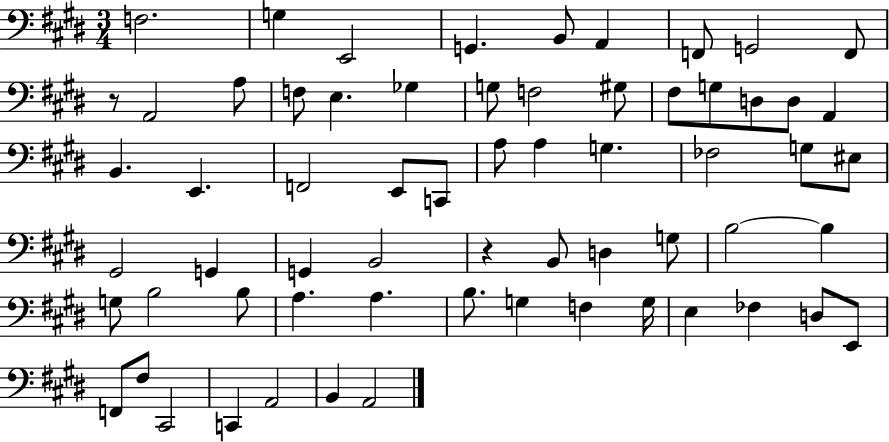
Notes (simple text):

F3/h. G3/q E2/h G2/q. B2/e A2/q F2/e G2/h F2/e R/e A2/h A3/e F3/e E3/q. Gb3/q G3/e F3/h G#3/e F#3/e G3/e D3/e D3/e A2/q B2/q. E2/q. F2/h E2/e C2/e A3/e A3/q G3/q. Fb3/h G3/e E#3/e G#2/h G2/q G2/q B2/h R/q B2/e D3/q G3/e B3/h B3/q G3/e B3/h B3/e A3/q. A3/q. B3/e. G3/q F3/q G3/s E3/q Fb3/q D3/e E2/e F2/e F#3/e C#2/h C2/q A2/h B2/q A2/h